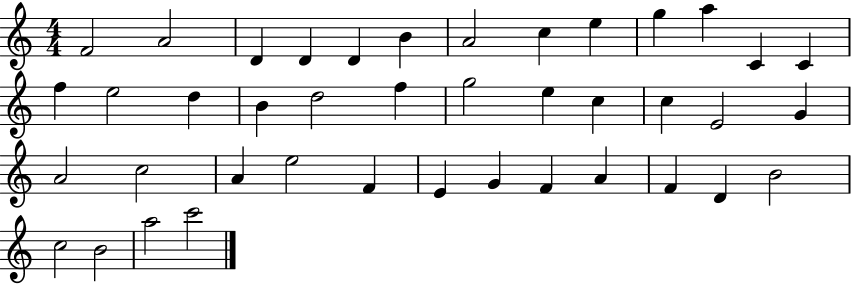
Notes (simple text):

F4/h A4/h D4/q D4/q D4/q B4/q A4/h C5/q E5/q G5/q A5/q C4/q C4/q F5/q E5/h D5/q B4/q D5/h F5/q G5/h E5/q C5/q C5/q E4/h G4/q A4/h C5/h A4/q E5/h F4/q E4/q G4/q F4/q A4/q F4/q D4/q B4/h C5/h B4/h A5/h C6/h